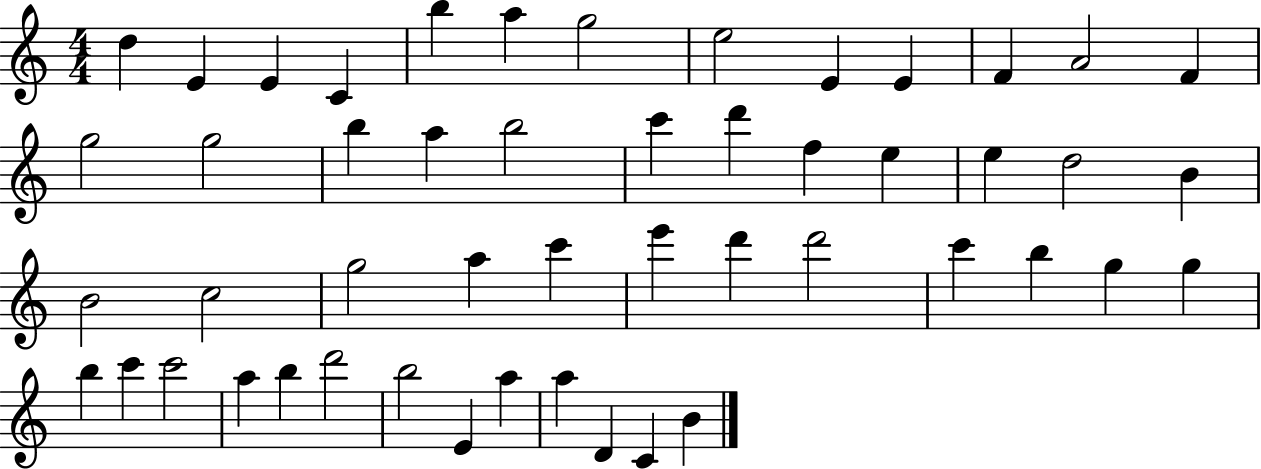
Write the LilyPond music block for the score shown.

{
  \clef treble
  \numericTimeSignature
  \time 4/4
  \key c \major
  d''4 e'4 e'4 c'4 | b''4 a''4 g''2 | e''2 e'4 e'4 | f'4 a'2 f'4 | \break g''2 g''2 | b''4 a''4 b''2 | c'''4 d'''4 f''4 e''4 | e''4 d''2 b'4 | \break b'2 c''2 | g''2 a''4 c'''4 | e'''4 d'''4 d'''2 | c'''4 b''4 g''4 g''4 | \break b''4 c'''4 c'''2 | a''4 b''4 d'''2 | b''2 e'4 a''4 | a''4 d'4 c'4 b'4 | \break \bar "|."
}